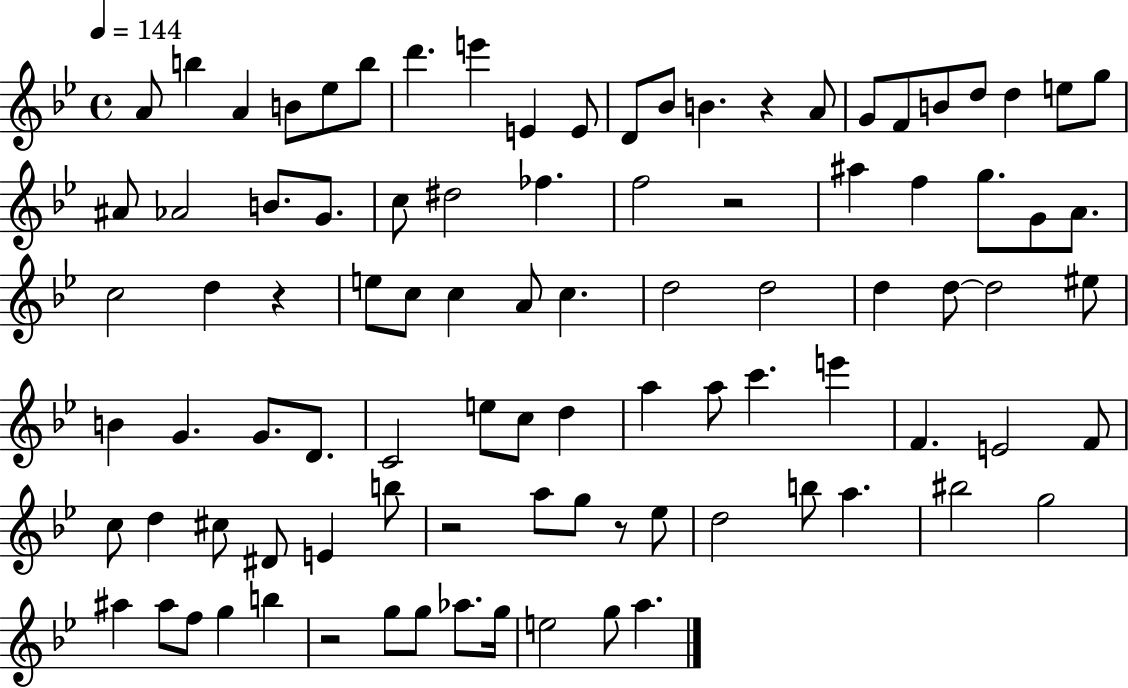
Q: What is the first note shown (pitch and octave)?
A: A4